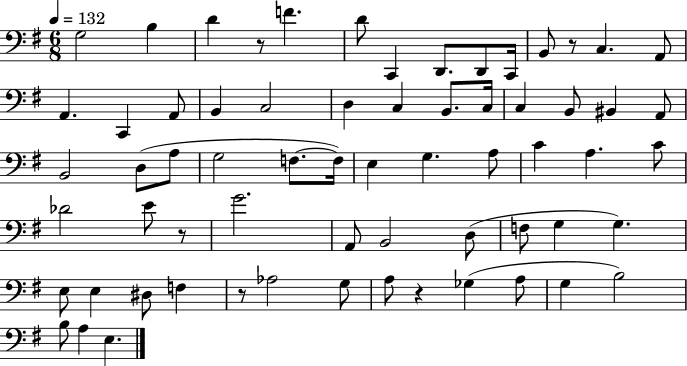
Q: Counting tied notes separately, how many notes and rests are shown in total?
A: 65